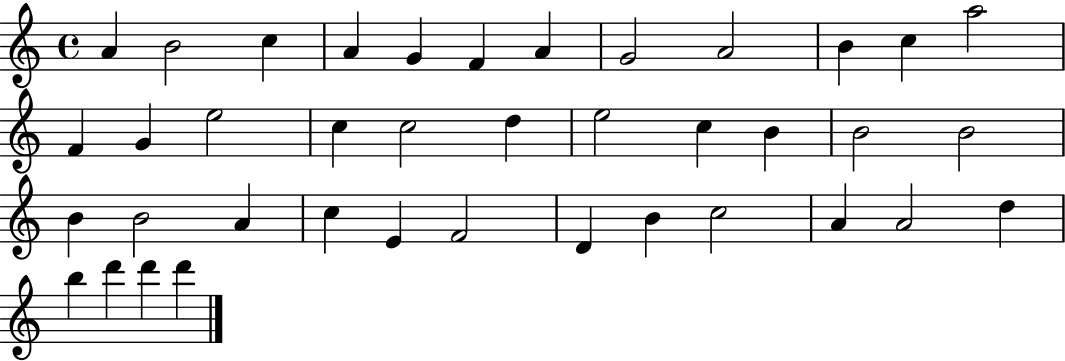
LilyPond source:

{
  \clef treble
  \time 4/4
  \defaultTimeSignature
  \key c \major
  a'4 b'2 c''4 | a'4 g'4 f'4 a'4 | g'2 a'2 | b'4 c''4 a''2 | \break f'4 g'4 e''2 | c''4 c''2 d''4 | e''2 c''4 b'4 | b'2 b'2 | \break b'4 b'2 a'4 | c''4 e'4 f'2 | d'4 b'4 c''2 | a'4 a'2 d''4 | \break b''4 d'''4 d'''4 d'''4 | \bar "|."
}